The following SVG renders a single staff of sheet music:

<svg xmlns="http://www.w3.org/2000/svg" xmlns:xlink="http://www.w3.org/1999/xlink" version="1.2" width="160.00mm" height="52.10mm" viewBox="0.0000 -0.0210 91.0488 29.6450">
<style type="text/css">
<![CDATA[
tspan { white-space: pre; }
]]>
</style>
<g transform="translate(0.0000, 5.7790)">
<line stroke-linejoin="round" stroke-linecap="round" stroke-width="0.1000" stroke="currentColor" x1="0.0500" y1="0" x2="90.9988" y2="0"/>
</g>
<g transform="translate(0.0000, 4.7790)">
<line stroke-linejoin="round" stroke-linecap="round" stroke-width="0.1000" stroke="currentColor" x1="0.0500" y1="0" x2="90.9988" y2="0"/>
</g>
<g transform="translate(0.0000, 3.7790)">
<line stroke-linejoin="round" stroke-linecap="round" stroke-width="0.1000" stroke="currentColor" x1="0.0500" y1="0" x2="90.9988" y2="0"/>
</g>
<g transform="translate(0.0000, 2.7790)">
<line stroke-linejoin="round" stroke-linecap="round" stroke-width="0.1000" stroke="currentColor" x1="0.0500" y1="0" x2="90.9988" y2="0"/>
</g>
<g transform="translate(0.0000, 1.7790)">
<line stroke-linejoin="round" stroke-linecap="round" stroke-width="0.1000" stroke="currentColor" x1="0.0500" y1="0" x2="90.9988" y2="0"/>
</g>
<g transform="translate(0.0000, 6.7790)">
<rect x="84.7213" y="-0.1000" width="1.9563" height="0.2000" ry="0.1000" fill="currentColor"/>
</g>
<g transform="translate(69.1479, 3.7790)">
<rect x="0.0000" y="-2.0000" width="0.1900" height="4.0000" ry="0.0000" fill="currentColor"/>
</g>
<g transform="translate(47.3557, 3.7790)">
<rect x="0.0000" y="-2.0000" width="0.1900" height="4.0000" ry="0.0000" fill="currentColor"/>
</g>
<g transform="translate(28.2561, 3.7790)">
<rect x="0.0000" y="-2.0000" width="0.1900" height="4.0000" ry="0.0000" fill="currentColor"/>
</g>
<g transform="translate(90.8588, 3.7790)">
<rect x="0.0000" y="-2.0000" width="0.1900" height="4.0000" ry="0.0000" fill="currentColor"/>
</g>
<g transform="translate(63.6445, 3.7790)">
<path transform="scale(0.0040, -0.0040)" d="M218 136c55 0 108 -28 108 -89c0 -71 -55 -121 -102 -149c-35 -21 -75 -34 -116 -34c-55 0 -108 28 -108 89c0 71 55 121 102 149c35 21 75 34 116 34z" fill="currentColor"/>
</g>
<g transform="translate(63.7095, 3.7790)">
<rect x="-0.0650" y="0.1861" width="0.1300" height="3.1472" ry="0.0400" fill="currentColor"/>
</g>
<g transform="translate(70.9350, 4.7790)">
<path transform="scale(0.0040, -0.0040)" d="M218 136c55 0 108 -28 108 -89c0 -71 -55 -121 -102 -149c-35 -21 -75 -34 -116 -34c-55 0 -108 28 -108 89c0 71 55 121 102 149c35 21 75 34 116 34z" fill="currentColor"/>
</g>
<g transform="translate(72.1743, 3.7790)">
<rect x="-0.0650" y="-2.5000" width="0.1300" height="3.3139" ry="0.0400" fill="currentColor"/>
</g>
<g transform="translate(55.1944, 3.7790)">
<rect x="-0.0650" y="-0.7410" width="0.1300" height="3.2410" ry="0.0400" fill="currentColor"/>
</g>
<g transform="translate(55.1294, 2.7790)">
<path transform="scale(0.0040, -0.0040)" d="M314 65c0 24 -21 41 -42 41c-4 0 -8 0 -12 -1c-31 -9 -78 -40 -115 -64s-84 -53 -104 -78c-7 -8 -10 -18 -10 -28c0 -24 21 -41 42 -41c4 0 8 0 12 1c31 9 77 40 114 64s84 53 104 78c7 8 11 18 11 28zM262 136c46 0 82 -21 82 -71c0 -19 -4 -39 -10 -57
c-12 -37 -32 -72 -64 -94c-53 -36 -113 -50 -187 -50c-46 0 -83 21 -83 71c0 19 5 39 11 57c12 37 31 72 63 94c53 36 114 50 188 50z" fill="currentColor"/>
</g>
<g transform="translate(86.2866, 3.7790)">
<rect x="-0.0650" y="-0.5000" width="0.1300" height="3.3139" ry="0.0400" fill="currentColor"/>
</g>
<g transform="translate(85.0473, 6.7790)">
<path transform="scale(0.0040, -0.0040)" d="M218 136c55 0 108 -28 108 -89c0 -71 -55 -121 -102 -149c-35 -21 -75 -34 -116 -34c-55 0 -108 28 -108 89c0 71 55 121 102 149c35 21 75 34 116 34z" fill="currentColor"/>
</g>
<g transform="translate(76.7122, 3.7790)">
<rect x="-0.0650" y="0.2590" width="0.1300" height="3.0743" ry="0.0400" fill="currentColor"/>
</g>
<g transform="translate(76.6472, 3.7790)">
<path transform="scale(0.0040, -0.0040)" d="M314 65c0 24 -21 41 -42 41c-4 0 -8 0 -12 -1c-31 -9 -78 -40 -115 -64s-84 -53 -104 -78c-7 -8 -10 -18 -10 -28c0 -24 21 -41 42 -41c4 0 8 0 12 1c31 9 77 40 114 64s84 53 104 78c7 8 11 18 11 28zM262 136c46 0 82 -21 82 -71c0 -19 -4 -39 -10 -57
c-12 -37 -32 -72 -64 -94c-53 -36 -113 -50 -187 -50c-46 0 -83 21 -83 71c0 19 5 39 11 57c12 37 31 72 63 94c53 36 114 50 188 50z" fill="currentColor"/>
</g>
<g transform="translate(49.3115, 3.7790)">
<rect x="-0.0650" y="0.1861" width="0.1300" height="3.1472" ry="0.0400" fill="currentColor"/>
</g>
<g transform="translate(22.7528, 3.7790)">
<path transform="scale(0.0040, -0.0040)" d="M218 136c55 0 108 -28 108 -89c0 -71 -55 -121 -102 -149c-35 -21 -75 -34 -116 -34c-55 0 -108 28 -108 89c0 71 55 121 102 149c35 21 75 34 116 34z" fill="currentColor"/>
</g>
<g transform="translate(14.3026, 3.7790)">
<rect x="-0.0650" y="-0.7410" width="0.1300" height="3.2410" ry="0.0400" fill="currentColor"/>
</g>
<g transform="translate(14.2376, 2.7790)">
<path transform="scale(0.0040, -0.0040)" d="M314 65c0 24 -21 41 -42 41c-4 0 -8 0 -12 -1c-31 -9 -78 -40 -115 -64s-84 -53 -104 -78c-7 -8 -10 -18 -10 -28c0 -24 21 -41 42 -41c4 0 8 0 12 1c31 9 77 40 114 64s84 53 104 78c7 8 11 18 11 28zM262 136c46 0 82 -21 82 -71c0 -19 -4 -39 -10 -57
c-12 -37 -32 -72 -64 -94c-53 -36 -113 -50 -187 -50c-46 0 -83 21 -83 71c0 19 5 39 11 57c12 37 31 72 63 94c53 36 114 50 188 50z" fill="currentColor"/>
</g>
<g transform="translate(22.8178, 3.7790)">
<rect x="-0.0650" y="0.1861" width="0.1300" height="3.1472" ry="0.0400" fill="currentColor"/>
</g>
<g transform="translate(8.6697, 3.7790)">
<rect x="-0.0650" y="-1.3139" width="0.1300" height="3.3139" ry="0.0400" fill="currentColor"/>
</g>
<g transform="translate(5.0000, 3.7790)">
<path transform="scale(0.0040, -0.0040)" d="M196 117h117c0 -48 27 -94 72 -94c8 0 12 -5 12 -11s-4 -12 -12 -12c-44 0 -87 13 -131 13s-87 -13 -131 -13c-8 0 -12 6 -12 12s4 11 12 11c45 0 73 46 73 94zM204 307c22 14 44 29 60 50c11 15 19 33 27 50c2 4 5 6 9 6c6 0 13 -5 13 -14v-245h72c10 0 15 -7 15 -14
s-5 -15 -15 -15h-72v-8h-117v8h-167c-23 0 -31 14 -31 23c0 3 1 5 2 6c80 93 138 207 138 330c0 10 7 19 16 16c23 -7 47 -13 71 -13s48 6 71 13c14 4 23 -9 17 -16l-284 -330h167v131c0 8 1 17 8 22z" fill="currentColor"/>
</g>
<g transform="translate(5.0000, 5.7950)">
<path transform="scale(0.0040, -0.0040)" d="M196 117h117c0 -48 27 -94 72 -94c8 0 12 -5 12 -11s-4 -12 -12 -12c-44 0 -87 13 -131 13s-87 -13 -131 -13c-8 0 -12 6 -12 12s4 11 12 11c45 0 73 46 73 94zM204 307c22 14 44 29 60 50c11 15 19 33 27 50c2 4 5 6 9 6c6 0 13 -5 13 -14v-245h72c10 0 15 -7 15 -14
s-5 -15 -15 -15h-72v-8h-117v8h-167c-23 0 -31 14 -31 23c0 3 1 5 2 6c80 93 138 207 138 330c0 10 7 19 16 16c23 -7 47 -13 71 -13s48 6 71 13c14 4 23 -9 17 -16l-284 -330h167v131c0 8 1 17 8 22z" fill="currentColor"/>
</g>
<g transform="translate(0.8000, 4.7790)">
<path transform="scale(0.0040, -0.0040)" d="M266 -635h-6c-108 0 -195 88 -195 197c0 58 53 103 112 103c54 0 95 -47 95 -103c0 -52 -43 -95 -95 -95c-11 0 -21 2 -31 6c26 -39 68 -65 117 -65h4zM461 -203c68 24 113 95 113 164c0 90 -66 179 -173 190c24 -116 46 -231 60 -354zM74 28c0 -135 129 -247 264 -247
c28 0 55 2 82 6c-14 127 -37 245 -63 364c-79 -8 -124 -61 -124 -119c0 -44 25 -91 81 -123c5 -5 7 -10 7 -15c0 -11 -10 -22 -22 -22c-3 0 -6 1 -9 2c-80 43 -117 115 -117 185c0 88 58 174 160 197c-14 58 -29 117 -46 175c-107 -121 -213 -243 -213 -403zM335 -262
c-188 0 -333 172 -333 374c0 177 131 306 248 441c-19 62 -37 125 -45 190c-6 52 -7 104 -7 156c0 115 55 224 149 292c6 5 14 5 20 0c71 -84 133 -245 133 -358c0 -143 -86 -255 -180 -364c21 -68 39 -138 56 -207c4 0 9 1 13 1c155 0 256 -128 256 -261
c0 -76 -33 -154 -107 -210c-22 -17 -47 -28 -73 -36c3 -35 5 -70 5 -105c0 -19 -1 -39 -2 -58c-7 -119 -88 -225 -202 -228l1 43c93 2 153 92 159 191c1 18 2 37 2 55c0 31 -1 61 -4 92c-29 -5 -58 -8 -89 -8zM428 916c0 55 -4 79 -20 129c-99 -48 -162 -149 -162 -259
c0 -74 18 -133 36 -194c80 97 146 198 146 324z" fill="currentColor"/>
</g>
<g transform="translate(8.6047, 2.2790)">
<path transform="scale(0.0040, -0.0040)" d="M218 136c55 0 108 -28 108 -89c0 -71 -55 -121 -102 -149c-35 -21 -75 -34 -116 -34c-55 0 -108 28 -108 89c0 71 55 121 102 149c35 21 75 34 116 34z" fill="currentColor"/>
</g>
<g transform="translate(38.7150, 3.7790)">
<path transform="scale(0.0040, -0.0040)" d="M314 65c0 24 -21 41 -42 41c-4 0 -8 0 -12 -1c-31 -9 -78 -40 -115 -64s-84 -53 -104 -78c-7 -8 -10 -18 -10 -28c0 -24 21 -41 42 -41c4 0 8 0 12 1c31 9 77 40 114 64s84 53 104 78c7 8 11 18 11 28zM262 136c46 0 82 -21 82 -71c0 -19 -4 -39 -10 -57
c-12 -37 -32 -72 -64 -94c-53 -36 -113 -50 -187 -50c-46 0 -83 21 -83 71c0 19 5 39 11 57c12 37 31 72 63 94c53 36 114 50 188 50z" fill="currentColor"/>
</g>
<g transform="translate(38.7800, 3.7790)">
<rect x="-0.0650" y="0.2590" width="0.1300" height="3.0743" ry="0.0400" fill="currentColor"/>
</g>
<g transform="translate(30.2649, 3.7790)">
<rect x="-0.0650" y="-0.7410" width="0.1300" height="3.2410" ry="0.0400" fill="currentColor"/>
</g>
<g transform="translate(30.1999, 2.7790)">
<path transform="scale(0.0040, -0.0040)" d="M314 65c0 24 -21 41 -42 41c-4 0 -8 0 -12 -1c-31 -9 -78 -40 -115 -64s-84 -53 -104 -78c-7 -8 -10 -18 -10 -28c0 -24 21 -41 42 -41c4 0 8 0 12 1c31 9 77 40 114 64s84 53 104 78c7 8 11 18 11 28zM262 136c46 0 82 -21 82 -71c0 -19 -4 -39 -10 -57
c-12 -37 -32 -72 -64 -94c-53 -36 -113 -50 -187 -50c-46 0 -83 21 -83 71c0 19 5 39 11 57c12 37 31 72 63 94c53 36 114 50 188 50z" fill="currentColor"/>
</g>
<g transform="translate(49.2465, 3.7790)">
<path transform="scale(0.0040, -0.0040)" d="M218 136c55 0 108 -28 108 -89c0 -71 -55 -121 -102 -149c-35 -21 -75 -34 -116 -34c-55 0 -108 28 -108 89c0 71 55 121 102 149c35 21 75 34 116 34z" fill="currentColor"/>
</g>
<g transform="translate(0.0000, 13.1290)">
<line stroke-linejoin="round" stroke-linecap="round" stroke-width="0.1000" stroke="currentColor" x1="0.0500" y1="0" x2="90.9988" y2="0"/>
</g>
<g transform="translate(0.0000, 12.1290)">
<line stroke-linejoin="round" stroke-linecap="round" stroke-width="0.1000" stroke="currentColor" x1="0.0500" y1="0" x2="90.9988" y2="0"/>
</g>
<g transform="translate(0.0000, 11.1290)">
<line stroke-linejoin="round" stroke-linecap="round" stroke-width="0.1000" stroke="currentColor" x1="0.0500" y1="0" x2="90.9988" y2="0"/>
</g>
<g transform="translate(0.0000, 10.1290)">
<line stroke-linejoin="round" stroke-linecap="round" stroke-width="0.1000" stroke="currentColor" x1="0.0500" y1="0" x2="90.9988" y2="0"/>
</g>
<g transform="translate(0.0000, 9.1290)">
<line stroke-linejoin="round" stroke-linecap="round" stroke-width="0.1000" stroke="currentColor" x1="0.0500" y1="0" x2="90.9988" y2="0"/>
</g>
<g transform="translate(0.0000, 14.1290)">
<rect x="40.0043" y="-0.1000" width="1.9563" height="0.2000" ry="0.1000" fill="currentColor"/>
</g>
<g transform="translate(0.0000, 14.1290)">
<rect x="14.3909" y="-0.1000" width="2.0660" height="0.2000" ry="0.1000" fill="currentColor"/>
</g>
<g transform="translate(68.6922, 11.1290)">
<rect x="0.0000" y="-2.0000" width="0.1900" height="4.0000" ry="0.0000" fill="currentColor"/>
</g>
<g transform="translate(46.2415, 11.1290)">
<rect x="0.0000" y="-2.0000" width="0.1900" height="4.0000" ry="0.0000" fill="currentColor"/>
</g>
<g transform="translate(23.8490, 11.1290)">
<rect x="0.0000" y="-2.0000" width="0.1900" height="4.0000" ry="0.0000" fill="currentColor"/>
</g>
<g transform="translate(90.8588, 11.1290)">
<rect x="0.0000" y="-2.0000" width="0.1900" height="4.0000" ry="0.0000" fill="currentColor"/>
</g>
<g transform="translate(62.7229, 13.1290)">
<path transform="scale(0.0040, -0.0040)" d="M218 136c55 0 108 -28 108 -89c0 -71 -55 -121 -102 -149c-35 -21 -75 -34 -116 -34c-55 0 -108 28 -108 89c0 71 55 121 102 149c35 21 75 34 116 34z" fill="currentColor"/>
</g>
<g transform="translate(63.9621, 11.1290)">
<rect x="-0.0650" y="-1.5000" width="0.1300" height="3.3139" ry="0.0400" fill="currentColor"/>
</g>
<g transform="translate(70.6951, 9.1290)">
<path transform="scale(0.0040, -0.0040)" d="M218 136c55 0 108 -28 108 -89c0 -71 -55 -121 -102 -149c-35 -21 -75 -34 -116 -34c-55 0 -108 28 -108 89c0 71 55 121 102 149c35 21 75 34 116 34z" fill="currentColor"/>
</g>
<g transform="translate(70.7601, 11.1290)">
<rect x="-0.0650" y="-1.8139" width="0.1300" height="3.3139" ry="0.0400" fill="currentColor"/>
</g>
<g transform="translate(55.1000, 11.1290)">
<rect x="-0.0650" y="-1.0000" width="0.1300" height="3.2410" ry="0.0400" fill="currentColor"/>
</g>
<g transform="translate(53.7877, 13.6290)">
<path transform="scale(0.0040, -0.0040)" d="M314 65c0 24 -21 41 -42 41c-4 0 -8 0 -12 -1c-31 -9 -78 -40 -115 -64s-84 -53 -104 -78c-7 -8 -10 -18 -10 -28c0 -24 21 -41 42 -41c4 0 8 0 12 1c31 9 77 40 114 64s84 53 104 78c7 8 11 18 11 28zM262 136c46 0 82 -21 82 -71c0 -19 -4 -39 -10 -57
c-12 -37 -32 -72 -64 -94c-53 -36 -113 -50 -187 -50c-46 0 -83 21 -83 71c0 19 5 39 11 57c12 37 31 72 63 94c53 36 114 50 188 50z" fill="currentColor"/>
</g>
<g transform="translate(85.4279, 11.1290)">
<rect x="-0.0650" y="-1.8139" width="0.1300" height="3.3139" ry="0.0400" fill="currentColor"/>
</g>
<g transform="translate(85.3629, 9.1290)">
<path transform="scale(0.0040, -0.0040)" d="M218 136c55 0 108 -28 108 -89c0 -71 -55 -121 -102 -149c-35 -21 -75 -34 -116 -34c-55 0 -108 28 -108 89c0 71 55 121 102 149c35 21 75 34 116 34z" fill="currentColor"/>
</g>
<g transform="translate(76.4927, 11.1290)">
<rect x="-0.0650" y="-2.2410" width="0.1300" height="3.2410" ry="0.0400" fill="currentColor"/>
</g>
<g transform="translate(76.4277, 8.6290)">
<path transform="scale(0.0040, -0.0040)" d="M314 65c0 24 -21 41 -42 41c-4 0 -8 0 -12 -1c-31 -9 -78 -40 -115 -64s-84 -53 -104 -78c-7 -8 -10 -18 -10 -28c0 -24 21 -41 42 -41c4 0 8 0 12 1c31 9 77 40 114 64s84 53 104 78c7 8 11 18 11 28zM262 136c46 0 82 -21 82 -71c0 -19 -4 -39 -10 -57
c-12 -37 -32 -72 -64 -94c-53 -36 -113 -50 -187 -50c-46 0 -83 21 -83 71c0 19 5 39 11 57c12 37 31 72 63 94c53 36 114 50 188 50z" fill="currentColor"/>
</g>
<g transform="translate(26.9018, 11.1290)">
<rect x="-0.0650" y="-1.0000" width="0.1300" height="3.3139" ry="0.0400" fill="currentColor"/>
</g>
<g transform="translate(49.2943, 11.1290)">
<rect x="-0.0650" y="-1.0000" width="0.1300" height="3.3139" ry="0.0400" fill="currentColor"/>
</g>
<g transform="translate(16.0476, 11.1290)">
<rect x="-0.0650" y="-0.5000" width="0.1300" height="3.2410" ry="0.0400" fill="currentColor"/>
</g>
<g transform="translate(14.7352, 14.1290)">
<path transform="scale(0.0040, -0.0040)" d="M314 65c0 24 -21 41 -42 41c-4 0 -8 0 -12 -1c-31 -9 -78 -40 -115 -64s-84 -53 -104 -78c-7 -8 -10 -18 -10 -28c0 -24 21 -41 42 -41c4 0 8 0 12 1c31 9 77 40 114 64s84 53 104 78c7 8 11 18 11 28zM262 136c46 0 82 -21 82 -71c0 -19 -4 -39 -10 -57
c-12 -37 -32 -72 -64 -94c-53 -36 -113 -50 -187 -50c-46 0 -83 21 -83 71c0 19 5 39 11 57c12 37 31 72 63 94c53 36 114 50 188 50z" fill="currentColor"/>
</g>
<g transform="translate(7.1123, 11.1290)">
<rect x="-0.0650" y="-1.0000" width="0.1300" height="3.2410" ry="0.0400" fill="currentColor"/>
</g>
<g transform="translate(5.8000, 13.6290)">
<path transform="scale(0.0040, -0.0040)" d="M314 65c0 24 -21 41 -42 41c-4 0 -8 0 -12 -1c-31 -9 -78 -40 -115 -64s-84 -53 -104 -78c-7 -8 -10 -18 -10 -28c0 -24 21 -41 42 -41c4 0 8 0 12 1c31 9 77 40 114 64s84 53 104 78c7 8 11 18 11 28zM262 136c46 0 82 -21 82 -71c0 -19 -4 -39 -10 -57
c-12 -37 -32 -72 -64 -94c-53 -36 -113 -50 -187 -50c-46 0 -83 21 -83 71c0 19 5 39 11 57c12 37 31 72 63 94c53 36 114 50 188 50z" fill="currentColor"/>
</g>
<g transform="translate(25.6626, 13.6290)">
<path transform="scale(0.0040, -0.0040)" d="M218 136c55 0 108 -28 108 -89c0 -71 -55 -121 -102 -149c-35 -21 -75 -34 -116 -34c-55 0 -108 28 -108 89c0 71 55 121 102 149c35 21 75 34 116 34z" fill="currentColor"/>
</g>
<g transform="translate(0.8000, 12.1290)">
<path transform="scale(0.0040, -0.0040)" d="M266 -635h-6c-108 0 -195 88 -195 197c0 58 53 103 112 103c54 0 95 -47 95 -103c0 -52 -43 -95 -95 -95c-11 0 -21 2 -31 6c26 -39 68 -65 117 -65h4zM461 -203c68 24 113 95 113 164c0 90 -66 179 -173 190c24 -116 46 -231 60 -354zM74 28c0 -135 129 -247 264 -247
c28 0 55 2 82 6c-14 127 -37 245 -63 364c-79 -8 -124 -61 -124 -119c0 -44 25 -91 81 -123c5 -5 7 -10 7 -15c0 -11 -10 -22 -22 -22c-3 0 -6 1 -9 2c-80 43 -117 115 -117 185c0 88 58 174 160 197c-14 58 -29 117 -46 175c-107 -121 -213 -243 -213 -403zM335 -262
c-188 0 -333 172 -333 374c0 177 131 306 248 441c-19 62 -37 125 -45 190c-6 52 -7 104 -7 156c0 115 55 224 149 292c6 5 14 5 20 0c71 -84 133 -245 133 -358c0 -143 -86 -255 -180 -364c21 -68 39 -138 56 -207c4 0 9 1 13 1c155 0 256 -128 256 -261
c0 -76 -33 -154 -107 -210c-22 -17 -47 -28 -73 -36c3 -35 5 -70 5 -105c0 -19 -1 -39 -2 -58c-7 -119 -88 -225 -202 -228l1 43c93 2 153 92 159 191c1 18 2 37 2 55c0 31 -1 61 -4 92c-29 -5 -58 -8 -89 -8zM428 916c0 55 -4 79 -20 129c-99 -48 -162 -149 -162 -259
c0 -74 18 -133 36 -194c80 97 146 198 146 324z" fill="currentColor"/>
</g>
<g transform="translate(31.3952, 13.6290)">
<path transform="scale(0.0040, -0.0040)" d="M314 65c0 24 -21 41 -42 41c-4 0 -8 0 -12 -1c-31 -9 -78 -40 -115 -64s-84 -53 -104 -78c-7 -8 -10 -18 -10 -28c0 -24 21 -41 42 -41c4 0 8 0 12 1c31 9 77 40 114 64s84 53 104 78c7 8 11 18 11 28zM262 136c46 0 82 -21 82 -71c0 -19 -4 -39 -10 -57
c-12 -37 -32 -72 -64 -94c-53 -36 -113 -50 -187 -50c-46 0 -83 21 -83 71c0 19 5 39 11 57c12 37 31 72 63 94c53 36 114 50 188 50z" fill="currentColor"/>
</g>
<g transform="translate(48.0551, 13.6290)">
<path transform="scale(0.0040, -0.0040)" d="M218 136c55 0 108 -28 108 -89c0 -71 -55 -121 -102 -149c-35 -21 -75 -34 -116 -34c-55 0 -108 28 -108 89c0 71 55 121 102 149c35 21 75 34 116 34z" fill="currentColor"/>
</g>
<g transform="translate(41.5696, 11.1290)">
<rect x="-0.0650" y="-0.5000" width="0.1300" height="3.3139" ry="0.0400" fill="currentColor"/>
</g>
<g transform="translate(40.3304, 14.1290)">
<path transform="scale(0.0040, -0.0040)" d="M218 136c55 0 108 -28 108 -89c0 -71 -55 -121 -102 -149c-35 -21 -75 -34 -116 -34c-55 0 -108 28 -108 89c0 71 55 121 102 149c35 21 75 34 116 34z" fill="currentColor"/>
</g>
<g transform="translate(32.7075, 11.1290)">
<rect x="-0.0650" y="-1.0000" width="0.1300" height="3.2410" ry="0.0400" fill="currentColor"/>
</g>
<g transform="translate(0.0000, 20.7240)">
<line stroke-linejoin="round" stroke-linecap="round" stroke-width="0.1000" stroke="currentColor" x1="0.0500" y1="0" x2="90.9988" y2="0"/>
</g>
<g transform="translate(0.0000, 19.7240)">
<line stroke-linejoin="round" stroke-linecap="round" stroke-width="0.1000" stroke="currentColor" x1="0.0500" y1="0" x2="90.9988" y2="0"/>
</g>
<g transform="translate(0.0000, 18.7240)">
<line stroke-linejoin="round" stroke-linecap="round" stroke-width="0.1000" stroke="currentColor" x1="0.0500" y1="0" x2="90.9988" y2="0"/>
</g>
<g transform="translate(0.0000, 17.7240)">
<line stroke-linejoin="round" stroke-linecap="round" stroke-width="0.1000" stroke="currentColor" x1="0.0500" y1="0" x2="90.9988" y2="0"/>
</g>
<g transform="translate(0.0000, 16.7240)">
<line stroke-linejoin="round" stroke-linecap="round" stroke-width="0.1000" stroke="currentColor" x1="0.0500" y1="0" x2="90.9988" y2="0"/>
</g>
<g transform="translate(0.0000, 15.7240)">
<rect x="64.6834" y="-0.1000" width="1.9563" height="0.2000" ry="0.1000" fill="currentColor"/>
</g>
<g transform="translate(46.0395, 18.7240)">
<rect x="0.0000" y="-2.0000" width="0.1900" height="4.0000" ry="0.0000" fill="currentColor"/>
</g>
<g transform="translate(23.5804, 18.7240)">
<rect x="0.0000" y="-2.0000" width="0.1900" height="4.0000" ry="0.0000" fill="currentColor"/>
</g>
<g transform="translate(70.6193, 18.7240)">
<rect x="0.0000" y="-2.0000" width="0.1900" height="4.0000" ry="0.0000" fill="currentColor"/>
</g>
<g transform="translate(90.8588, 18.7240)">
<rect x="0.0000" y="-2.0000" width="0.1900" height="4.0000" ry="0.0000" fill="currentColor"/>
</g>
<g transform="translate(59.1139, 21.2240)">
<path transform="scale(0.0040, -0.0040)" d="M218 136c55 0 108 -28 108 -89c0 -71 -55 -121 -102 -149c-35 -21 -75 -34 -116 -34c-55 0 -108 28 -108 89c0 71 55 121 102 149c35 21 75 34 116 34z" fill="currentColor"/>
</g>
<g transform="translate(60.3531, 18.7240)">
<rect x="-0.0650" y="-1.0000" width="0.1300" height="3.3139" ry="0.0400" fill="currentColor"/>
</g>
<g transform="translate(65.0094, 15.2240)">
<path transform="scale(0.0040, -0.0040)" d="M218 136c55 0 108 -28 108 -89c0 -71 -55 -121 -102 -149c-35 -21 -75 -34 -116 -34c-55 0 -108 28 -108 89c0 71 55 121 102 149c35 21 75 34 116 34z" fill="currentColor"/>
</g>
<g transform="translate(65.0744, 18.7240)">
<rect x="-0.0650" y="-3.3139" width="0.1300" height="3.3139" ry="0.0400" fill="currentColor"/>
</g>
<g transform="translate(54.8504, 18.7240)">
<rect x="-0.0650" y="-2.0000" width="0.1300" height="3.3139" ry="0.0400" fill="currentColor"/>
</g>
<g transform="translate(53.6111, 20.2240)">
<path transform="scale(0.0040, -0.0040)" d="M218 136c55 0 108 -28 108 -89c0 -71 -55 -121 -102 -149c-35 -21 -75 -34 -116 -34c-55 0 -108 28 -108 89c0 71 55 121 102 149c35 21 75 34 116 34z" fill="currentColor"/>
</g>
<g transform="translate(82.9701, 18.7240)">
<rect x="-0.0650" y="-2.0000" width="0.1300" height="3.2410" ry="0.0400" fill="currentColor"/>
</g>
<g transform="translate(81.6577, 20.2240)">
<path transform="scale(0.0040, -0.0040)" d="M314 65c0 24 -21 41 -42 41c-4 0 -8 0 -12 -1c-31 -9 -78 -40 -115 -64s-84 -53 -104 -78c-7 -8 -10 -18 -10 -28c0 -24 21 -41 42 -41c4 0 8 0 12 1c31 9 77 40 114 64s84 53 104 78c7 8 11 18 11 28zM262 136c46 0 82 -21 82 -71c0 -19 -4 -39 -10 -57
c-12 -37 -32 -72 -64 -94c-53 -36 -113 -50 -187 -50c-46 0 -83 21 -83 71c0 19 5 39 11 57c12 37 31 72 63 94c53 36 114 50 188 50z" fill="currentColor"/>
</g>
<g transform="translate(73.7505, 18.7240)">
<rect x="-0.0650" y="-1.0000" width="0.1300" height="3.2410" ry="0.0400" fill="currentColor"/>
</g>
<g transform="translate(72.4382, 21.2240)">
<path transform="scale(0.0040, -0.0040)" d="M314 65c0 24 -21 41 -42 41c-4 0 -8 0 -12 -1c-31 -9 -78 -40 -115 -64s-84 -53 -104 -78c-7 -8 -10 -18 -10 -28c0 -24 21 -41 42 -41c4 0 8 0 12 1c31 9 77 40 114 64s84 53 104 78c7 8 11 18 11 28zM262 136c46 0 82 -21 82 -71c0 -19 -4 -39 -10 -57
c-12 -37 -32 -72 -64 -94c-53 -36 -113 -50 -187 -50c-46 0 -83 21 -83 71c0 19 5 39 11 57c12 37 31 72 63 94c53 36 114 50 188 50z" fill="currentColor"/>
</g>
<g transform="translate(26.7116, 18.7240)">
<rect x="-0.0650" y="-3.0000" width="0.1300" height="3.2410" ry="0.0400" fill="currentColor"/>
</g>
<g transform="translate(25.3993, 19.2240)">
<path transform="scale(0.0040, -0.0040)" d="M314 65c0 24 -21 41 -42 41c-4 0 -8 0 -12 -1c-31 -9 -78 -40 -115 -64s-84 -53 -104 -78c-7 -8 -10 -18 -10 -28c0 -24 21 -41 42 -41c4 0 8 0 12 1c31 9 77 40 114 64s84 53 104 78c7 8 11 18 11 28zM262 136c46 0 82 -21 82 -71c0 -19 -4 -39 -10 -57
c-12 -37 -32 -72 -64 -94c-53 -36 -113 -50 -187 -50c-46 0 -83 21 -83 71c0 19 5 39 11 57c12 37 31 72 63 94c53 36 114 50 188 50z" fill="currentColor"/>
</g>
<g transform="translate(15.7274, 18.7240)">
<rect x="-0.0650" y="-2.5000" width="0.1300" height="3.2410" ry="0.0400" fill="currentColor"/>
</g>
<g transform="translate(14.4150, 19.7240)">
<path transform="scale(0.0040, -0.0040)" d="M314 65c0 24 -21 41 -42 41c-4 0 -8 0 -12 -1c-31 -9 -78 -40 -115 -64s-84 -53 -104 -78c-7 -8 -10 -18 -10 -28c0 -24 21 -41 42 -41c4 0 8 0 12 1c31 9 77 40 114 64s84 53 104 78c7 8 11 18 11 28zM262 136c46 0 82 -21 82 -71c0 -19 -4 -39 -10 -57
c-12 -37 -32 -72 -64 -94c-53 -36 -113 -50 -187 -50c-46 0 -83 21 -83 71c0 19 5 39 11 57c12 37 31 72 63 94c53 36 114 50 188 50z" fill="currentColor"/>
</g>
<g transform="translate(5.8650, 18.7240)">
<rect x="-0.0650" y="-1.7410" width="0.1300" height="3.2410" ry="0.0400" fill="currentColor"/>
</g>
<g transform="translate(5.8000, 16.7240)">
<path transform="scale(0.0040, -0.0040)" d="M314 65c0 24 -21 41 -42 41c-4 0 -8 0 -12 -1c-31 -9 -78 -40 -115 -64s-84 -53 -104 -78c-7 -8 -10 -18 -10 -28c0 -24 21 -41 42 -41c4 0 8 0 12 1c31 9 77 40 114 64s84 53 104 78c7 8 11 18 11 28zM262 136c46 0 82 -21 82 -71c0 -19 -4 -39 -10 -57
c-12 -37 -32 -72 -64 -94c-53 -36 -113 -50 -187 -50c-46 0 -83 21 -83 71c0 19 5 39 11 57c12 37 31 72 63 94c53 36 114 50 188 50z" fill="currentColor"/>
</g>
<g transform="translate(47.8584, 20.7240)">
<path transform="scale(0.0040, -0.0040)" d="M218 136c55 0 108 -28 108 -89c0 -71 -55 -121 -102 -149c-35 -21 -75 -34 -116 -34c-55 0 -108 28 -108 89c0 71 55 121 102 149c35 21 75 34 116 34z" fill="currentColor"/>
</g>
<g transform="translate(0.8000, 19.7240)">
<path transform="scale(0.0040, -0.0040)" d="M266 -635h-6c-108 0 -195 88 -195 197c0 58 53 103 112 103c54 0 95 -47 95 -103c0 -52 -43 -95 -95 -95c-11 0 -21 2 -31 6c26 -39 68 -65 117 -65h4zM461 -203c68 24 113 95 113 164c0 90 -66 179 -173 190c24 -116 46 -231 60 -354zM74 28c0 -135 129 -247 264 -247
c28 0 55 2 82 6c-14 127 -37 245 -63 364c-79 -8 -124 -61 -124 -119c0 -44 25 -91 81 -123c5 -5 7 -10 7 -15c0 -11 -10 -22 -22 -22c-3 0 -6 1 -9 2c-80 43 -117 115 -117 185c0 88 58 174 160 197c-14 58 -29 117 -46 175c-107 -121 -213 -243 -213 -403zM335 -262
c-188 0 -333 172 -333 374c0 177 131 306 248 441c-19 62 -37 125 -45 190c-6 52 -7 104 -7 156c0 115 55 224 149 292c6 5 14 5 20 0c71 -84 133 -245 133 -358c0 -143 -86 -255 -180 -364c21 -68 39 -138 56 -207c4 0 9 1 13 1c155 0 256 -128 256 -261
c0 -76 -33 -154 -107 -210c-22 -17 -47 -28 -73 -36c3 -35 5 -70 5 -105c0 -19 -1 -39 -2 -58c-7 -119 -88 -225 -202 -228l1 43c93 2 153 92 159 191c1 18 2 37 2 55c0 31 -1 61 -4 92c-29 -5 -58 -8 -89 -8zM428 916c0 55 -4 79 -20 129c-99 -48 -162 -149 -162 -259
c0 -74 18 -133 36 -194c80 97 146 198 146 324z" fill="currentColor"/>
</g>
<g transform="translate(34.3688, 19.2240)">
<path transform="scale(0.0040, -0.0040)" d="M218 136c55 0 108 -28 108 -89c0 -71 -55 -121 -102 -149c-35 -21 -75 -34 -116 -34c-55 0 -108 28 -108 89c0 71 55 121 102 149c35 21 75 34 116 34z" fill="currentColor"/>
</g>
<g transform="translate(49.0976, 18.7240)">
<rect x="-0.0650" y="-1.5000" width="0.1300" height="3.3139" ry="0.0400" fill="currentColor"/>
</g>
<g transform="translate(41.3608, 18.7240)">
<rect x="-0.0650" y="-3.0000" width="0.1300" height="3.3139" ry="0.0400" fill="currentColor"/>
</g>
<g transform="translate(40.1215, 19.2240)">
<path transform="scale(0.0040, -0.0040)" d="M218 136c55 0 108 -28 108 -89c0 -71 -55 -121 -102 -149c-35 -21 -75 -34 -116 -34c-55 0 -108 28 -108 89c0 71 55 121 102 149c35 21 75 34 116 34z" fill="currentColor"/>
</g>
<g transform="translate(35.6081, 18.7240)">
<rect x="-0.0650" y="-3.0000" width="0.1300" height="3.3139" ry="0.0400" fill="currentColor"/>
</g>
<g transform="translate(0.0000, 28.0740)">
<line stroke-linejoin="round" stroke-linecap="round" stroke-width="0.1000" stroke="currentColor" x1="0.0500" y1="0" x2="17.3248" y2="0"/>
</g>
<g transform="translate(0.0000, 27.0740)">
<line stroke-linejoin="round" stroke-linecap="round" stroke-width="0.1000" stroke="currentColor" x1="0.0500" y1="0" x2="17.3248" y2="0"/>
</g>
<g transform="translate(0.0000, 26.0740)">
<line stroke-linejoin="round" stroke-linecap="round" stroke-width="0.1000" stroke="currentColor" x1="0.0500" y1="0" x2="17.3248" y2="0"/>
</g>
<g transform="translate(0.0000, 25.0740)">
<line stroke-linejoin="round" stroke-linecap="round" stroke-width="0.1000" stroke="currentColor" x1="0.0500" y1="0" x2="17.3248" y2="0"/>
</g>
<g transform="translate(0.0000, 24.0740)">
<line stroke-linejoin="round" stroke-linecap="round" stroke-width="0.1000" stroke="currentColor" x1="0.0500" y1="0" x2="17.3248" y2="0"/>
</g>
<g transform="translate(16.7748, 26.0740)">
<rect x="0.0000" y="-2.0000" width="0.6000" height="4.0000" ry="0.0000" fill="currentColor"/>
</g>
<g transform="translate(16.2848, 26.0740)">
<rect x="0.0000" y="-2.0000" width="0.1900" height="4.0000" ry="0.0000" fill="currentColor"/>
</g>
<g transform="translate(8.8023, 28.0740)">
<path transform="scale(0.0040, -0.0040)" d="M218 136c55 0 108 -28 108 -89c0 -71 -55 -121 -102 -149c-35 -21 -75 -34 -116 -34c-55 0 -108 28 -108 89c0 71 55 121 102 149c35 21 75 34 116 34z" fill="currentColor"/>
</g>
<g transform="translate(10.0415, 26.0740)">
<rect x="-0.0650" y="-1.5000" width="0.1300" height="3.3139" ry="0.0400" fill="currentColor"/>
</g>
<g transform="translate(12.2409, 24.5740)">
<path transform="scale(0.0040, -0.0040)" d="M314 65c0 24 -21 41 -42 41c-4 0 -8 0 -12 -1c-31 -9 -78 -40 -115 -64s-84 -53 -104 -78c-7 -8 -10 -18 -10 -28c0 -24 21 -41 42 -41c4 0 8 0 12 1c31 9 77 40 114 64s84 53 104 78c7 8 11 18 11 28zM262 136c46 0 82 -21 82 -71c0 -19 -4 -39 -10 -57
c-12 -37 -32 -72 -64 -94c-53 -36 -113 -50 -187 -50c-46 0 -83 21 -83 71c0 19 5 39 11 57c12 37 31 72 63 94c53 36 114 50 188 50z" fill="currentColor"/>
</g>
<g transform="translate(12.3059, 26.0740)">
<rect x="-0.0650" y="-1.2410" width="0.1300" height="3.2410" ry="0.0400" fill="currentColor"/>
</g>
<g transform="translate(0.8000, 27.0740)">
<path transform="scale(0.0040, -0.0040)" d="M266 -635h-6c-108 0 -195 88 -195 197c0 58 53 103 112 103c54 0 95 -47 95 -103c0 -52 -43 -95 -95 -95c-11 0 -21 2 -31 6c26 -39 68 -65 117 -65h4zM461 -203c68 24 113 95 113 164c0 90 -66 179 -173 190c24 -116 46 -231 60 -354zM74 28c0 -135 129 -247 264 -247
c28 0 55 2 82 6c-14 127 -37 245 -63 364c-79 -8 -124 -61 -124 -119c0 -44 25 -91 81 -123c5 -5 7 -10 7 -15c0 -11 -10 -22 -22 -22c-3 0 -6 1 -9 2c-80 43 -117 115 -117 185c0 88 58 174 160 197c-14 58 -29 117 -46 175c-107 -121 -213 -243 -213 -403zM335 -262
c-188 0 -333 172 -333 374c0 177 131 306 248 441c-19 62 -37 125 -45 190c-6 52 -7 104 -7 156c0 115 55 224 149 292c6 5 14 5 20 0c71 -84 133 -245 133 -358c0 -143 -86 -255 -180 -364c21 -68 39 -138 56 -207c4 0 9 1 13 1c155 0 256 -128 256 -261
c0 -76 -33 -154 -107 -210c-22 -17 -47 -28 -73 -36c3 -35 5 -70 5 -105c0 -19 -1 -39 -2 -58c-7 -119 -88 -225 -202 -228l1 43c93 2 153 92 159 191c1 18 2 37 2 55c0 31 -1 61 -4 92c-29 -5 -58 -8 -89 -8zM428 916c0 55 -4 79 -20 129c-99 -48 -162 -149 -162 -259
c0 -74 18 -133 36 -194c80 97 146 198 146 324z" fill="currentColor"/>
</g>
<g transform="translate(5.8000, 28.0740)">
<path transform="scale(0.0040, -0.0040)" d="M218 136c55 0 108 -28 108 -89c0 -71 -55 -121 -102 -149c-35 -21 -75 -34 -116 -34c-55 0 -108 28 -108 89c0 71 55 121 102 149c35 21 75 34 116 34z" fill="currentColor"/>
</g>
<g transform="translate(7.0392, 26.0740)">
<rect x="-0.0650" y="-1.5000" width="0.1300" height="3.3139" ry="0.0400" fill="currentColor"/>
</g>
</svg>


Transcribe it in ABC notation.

X:1
T:
M:4/4
L:1/8
K:C
e2 d4 B2 | d4 B4 | B2 d4 B2 | G2 B4 C2 |
D4 C4 | D2 D4 C2 | D2 D4 E2 | f2 g4 f2 |
f4 G4 | A4 A2 A2 | E2 F2 D2 b2 | D4 F4 |
E2 E2 e4 |]